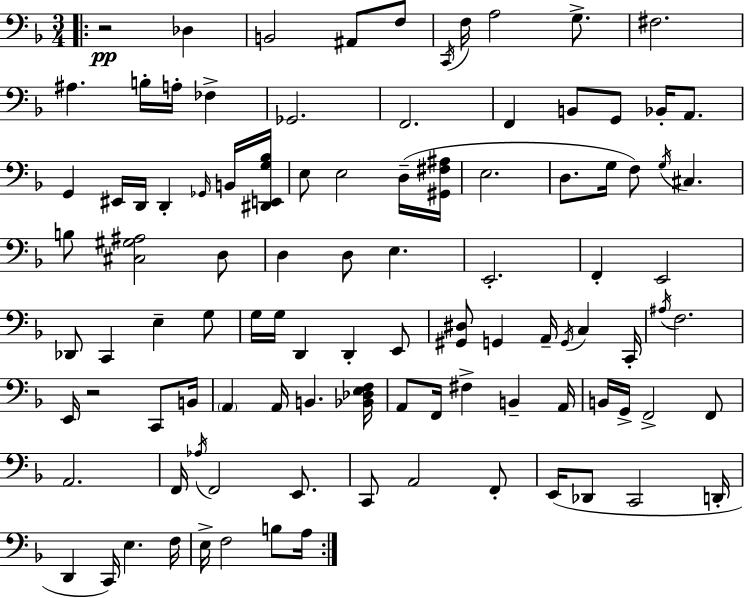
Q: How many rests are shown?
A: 2